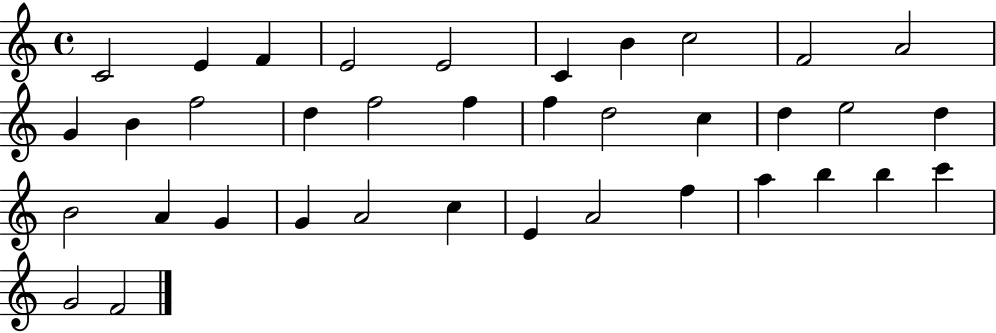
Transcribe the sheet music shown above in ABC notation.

X:1
T:
M:C
L:1/8
K:C
C4 E2 F2 | E4 E4 | C2 B2 c4 | F4 A4 |
G2 B2 f4 | d2 f4 f2 | f2 d4 c2 | d2 e4 d2 |
B4 A2 G2 | G2 A4 c2 | E2 A4 f2 | a2 b2 b2 c'2 |
G4 F4 |]